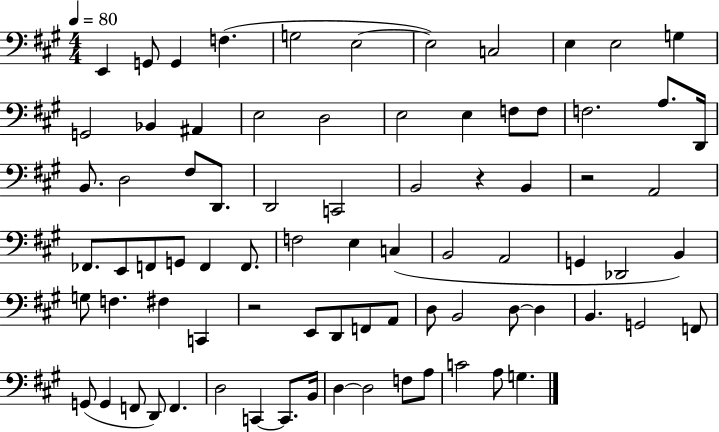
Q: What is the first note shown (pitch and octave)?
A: E2